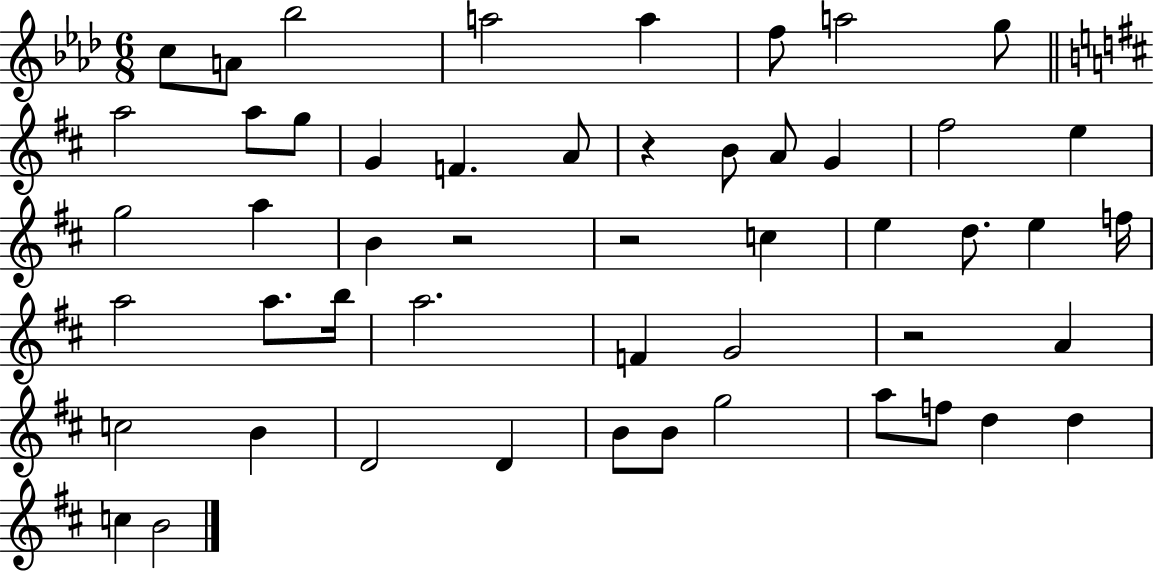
{
  \clef treble
  \numericTimeSignature
  \time 6/8
  \key aes \major
  c''8 a'8 bes''2 | a''2 a''4 | f''8 a''2 g''8 | \bar "||" \break \key d \major a''2 a''8 g''8 | g'4 f'4. a'8 | r4 b'8 a'8 g'4 | fis''2 e''4 | \break g''2 a''4 | b'4 r2 | r2 c''4 | e''4 d''8. e''4 f''16 | \break a''2 a''8. b''16 | a''2. | f'4 g'2 | r2 a'4 | \break c''2 b'4 | d'2 d'4 | b'8 b'8 g''2 | a''8 f''8 d''4 d''4 | \break c''4 b'2 | \bar "|."
}